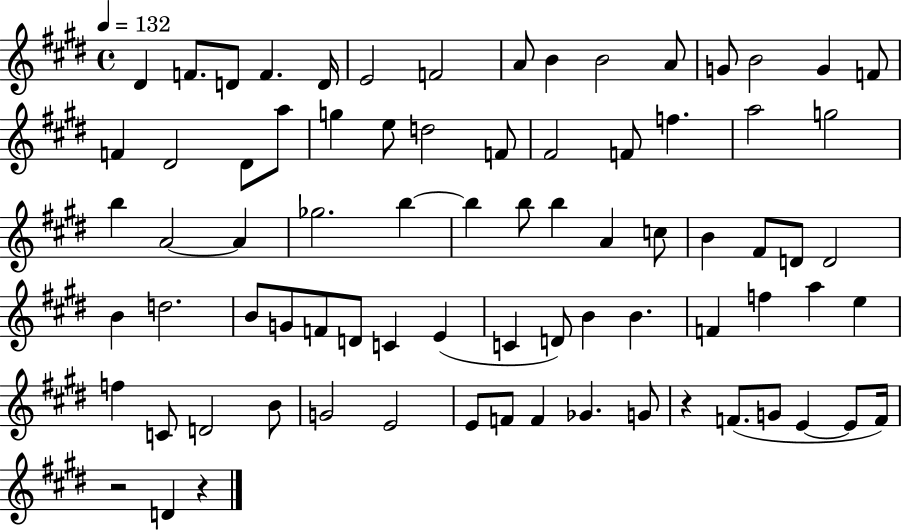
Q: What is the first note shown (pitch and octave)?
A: D#4